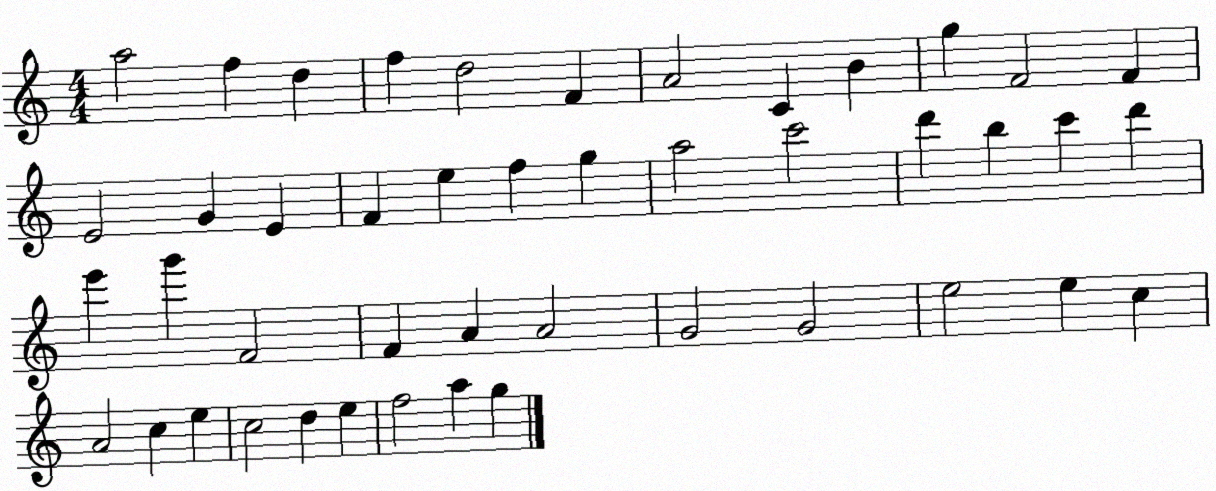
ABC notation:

X:1
T:
M:4/4
L:1/8
K:C
a4 f2 d2 | f2 d4 F2 | A4 C2 B2 | g2 F4 F2 |
E4 G2 E2 | F2 e2 f2 g2 | a4 c'4 | d'2 b2 c'2 d'2 |
e'2 g'2 F4 | F2 A2 A4 | G4 G4 | e4 e2 c2 |
A4 c2 e2 | c4 d2 e2 | f4 a2 g2 |]